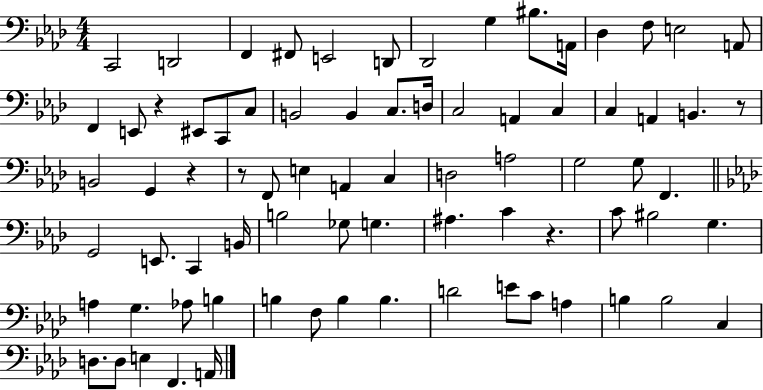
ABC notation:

X:1
T:
M:4/4
L:1/8
K:Ab clef=bass
C,,4 =D,,4 | F,,2 ^F,, =E,,4 =D,, | D,,4 G,2 ^B,3/2 =A,,/2 | D,2 F, =E,4 =A,, |
F,,2 =E,, z2 ^E,, C,, C, | =B,,4 =B,,2 C,3/2 =D,/2 | C,4 =A,,2 C,2 | C,2 =A,,2 =B,,3 z |
=B,,4 G,,2 z2 | z F,, =E,2 =A,,2 C,2 | =D,4 =A,4 | G,4 G, F,,3 ||
K:Fm clef=bass
G,,4 =E,,3/2 C,,2 =B,,/2 | =B,4 _G, =G,3 | ^A,3 C2 z3 | C ^B,4 G,3 |
=A,2 G,3 _A, =B,2 | =B,2 F, =B,2 =B,3 | =D4 =E C =A,2 | =B,2 =B,4 C,2 |
=D,3/2 =D, =E,2 F,,3 =A,,/2 |]